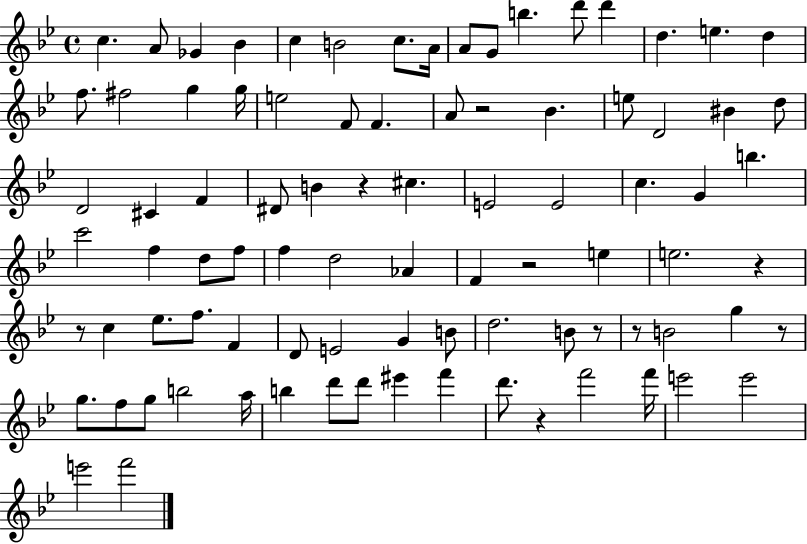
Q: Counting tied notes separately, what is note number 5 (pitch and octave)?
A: C5